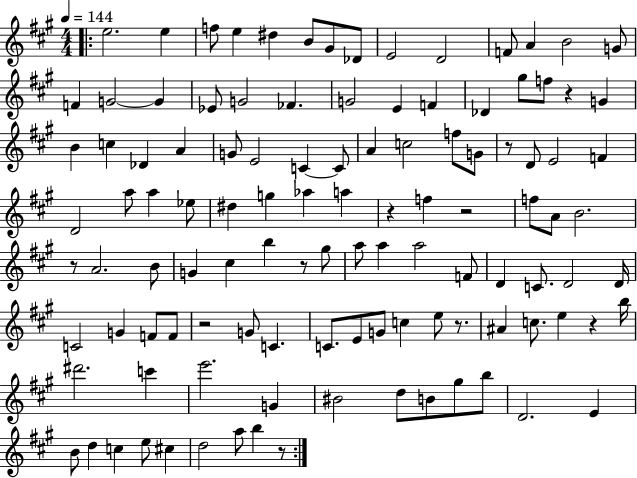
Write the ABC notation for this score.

X:1
T:
M:4/4
L:1/8
Q:1/4=144
K:A
|: e6 e2 | =f e2 ^d2 B G _D | E4 D4 | =F A2 B4 =G |
=F2 =G4- =G2 | _E =G4 _F3 | =G4 E2 =F2 | _D2 g =f z2 =G2 |
B2 =c2 _D2 A2 | =G E4 =C2- =C | A2 =c4 =f =G | z D E4 =F2 |
D4 a a2 _e | ^d2 =g2 _a2 =a2 | z2 =f2 z4 | =f A B6 |
z A6 B | =G2 c2 b2 z ^g | a a2 a4 =F | D2 =C3/2 D4 D/2 |
=C4 =G2 =F =F | z4 =G =C3 | =C3/2 E =G =c2 e z3/2 | ^A2 =c3/2 e2 z2 b/2 |
^d'6 =c'2 | e'6 =G2 | ^B4 d =B g =b | D6 E2 |
B d2 =c2 e ^c2 | d4 a b2 z :|